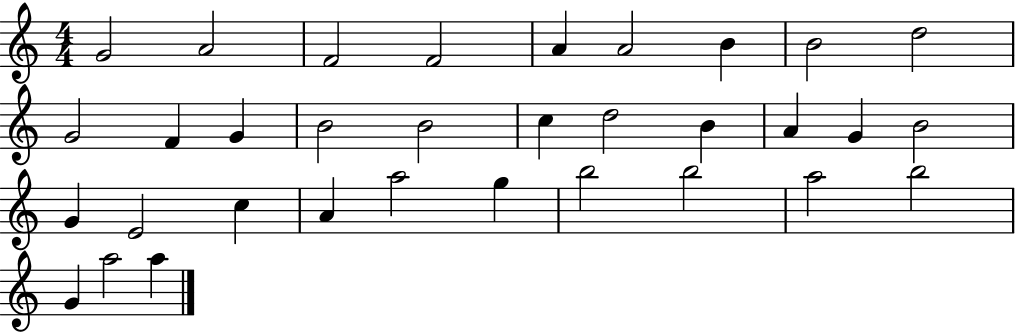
G4/h A4/h F4/h F4/h A4/q A4/h B4/q B4/h D5/h G4/h F4/q G4/q B4/h B4/h C5/q D5/h B4/q A4/q G4/q B4/h G4/q E4/h C5/q A4/q A5/h G5/q B5/h B5/h A5/h B5/h G4/q A5/h A5/q